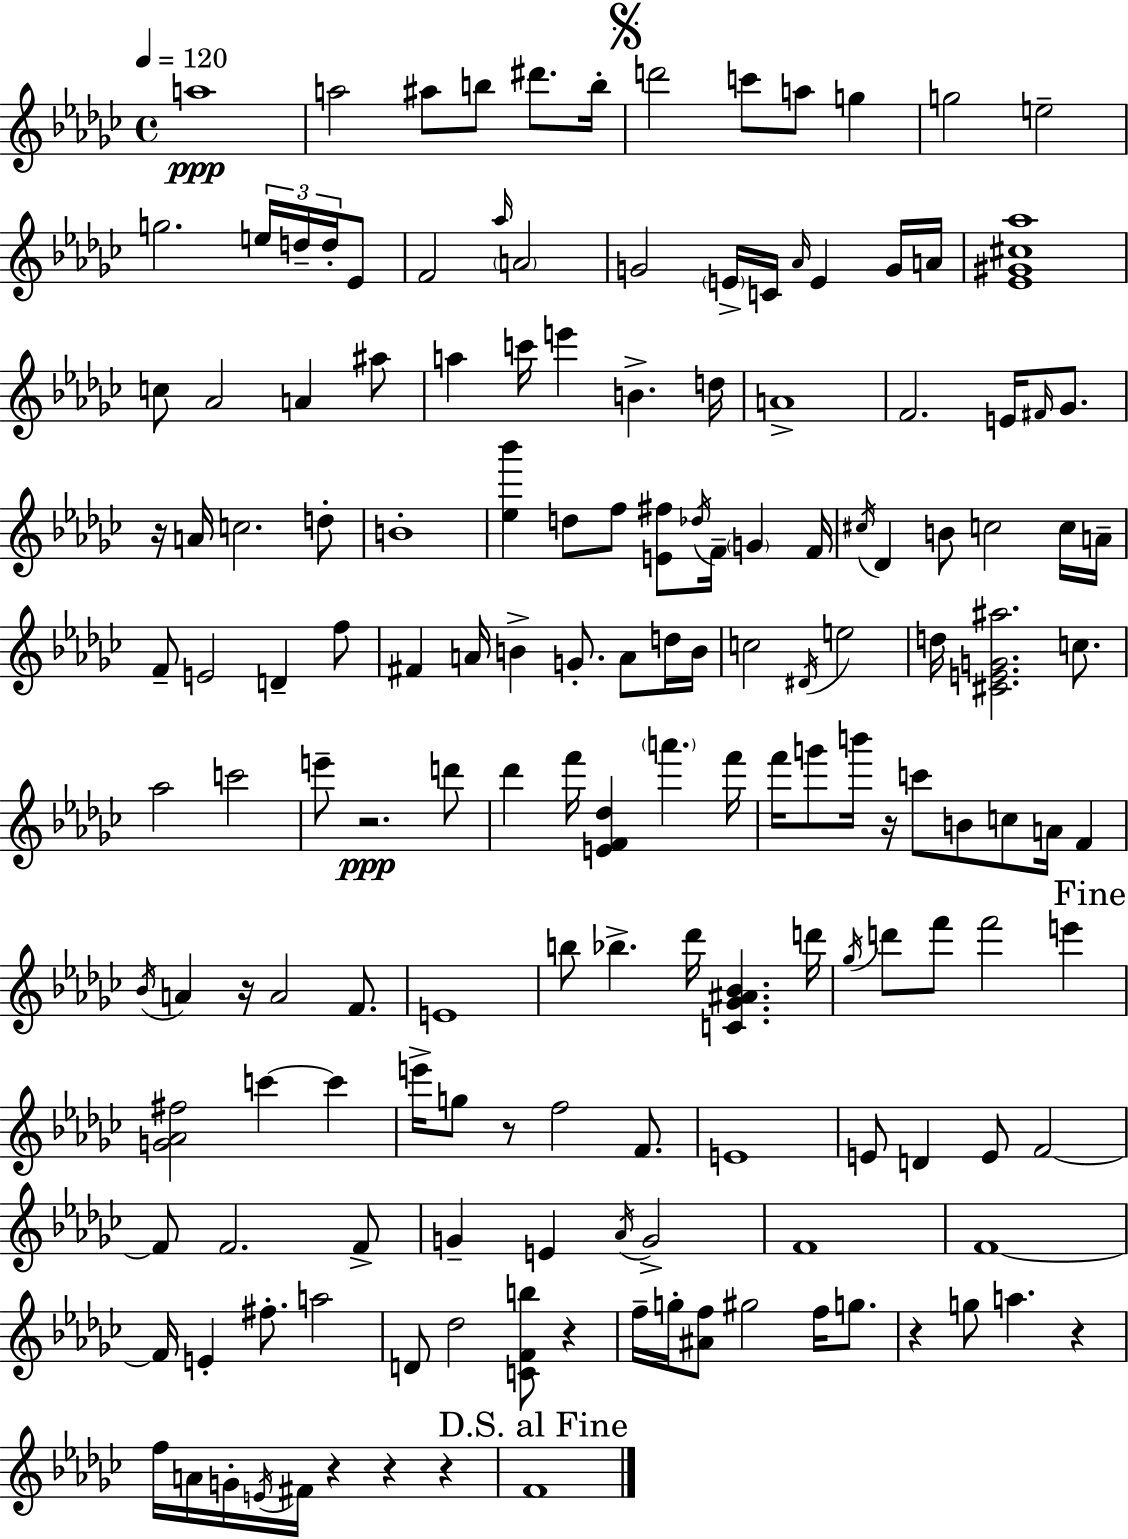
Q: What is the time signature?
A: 4/4